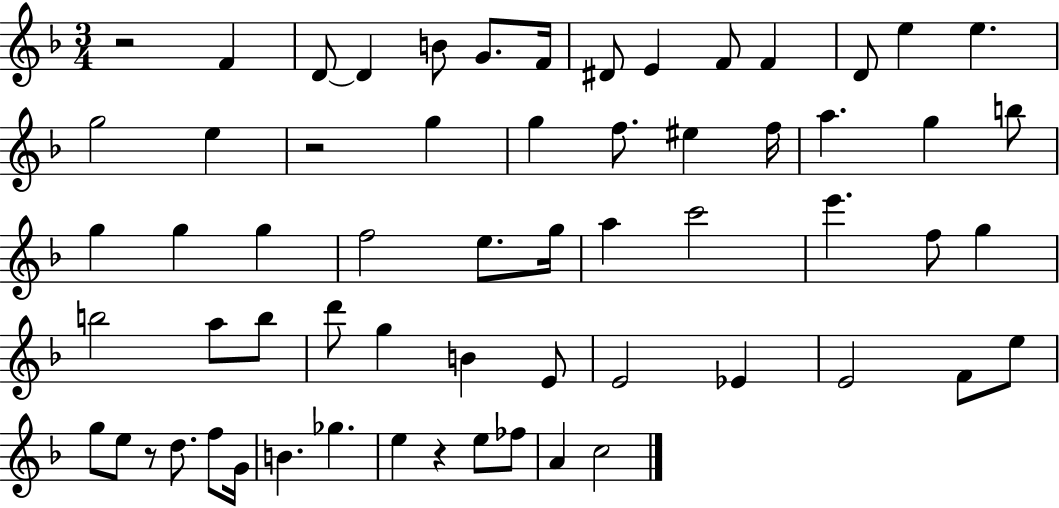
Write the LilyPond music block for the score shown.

{
  \clef treble
  \numericTimeSignature
  \time 3/4
  \key f \major
  r2 f'4 | d'8~ d'4 b'8 g'8. f'16 | dis'8 e'4 f'8 f'4 | d'8 e''4 e''4. | \break g''2 e''4 | r2 g''4 | g''4 f''8. eis''4 f''16 | a''4. g''4 b''8 | \break g''4 g''4 g''4 | f''2 e''8. g''16 | a''4 c'''2 | e'''4. f''8 g''4 | \break b''2 a''8 b''8 | d'''8 g''4 b'4 e'8 | e'2 ees'4 | e'2 f'8 e''8 | \break g''8 e''8 r8 d''8. f''8 g'16 | b'4. ges''4. | e''4 r4 e''8 fes''8 | a'4 c''2 | \break \bar "|."
}